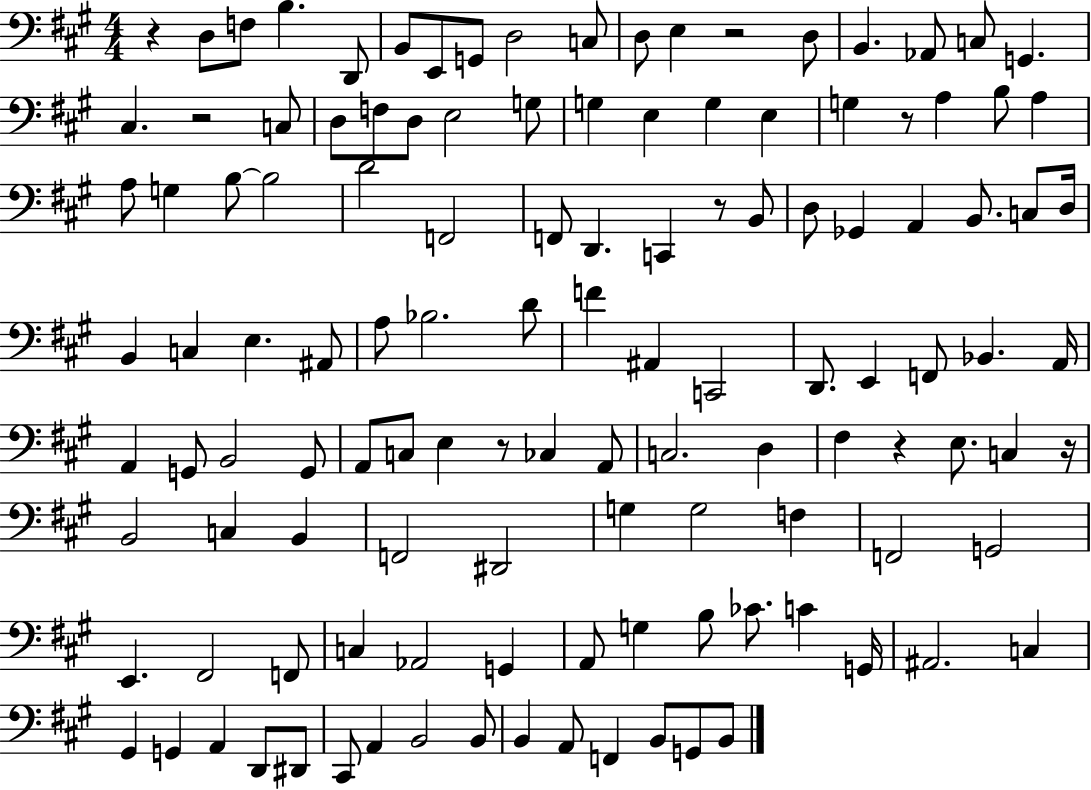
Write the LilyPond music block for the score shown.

{
  \clef bass
  \numericTimeSignature
  \time 4/4
  \key a \major
  r4 d8 f8 b4. d,8 | b,8 e,8 g,8 d2 c8 | d8 e4 r2 d8 | b,4. aes,8 c8 g,4. | \break cis4. r2 c8 | d8 f8 d8 e2 g8 | g4 e4 g4 e4 | g4 r8 a4 b8 a4 | \break a8 g4 b8~ b2 | d'2 f,2 | f,8 d,4. c,4 r8 b,8 | d8 ges,4 a,4 b,8. c8 d16 | \break b,4 c4 e4. ais,8 | a8 bes2. d'8 | f'4 ais,4 c,2 | d,8. e,4 f,8 bes,4. a,16 | \break a,4 g,8 b,2 g,8 | a,8 c8 e4 r8 ces4 a,8 | c2. d4 | fis4 r4 e8. c4 r16 | \break b,2 c4 b,4 | f,2 dis,2 | g4 g2 f4 | f,2 g,2 | \break e,4. fis,2 f,8 | c4 aes,2 g,4 | a,8 g4 b8 ces'8. c'4 g,16 | ais,2. c4 | \break gis,4 g,4 a,4 d,8 dis,8 | cis,8 a,4 b,2 b,8 | b,4 a,8 f,4 b,8 g,8 b,8 | \bar "|."
}